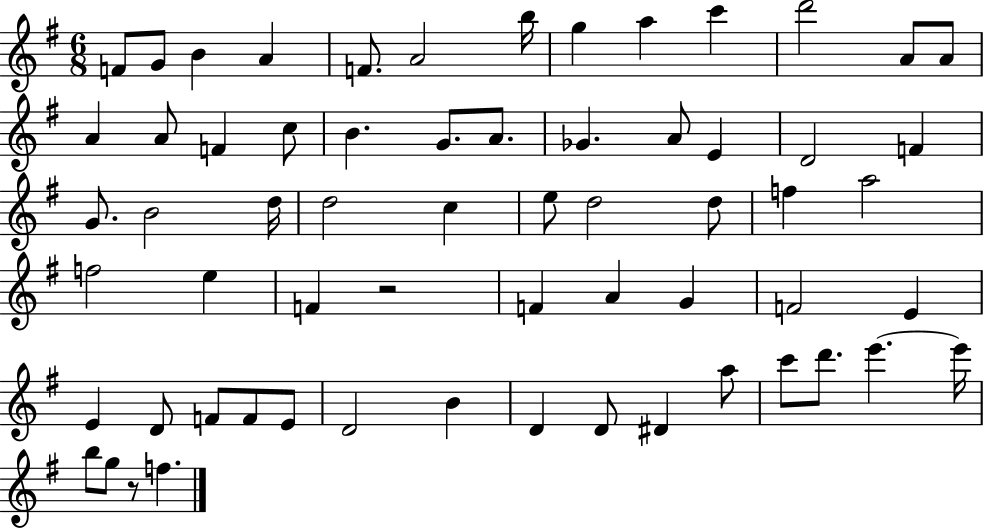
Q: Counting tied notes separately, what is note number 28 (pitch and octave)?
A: D5